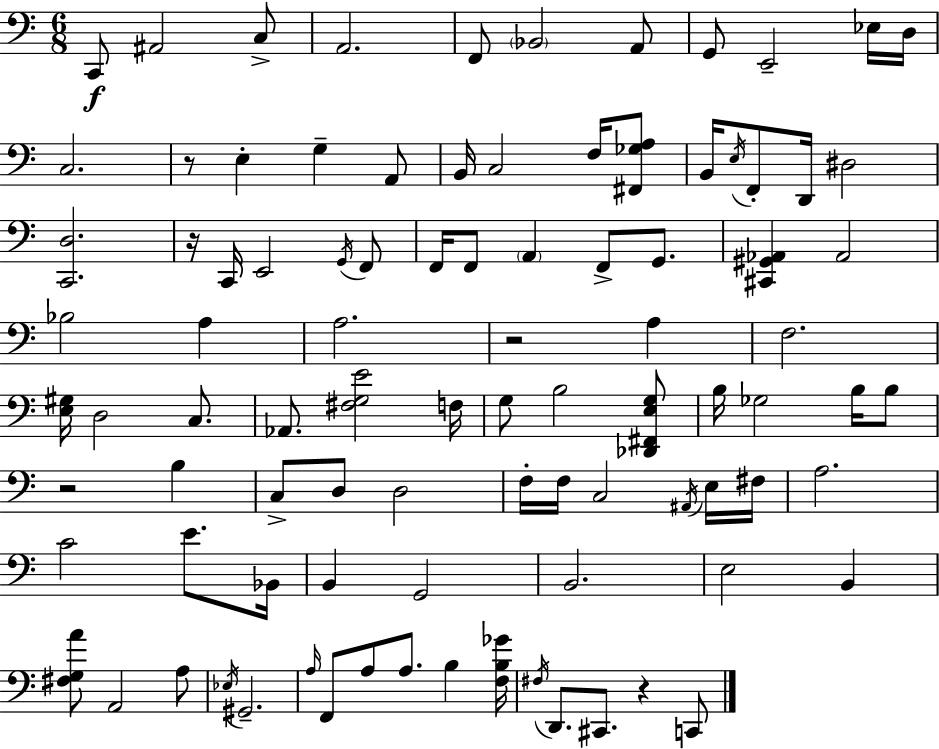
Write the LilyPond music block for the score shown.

{
  \clef bass
  \numericTimeSignature
  \time 6/8
  \key c \major
  c,8\f ais,2 c8-> | a,2. | f,8 \parenthesize bes,2 a,8 | g,8 e,2-- ees16 d16 | \break c2. | r8 e4-. g4-- a,8 | b,16 c2 f16 <fis, ges a>8 | b,16 \acciaccatura { e16 } f,8-. d,16 dis2 | \break <c, d>2. | r16 c,16 e,2 \acciaccatura { g,16 } f,8 | f,16 f,8 \parenthesize a,4 f,8-> g,8. | <cis, gis, aes,>4 aes,2 | \break bes2 a4 | a2. | r2 a4 | f2. | \break <e gis>16 d2 c8. | aes,8. <fis g e'>2 f16 | g8 b2 <des, fis, e g>8 | b16 ges2 b16 b8 | \break r2 b4 | c8-> d8 d2 | f16-. f16 c2 \acciaccatura { ais,16 } e16 fis16 | a2. | \break c'2 e'8. bes,16 | b,4 g,2 | b,2. | e2 b,4 | \break <fis g a'>8 a,2 a8 | \acciaccatura { ees16 } gis,2.-- | \grace { a16 } f,8 a8 a8. b4 <f b ges'>16 | \acciaccatura { fis16 } d,8. cis,8. r4 c,8 | \break \bar "|."
}